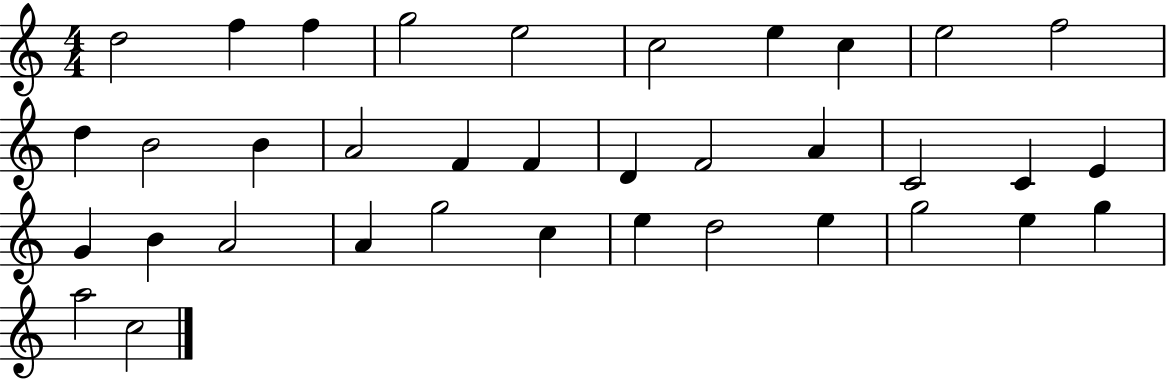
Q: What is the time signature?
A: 4/4